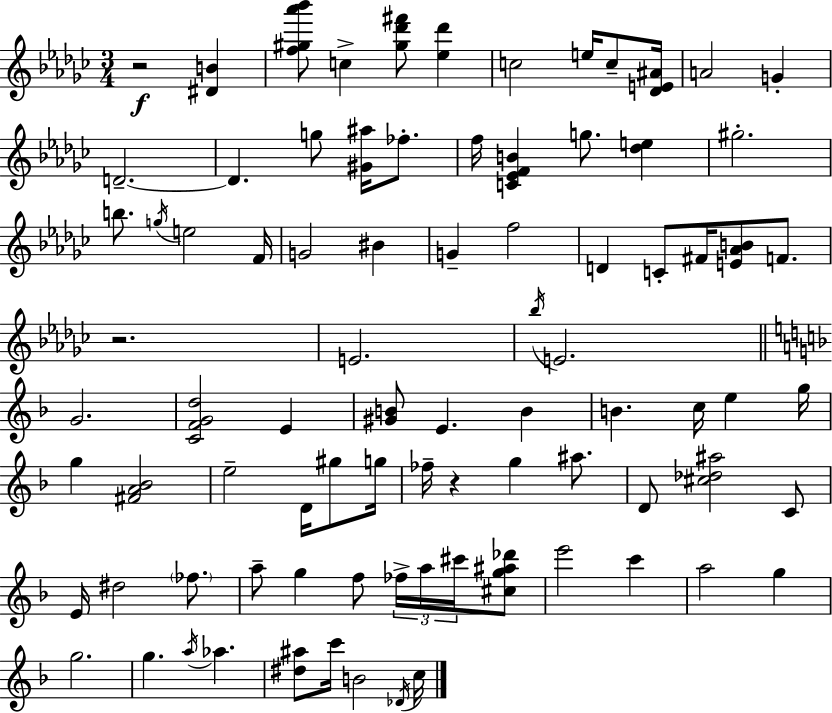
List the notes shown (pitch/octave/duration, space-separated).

R/h [D#4,B4]/q [F5,G#5,Ab6,Bb6]/e C5/q [G#5,Db6,F#6]/e [Eb5,Db6]/q C5/h E5/s C5/e [Db4,E4,A#4]/s A4/h G4/q D4/h. D4/q. G5/e [G#4,A#5]/s Fb5/e. F5/s [C4,Eb4,F4,B4]/q G5/e. [Db5,E5]/q G#5/h. B5/e. {G5/s} E5/h F4/s G4/h B#4/q G4/q F5/h D4/q C4/e F#4/s [E4,Ab4,B4]/e F4/e. R/h. E4/h. {Bb5/s} E4/h. G4/h. [C4,F4,G4,D5]/h E4/q [G#4,B4]/e E4/q. B4/q B4/q. C5/s E5/q G5/s G5/q [F#4,A4,Bb4]/h E5/h D4/s G#5/e G5/s Fb5/s R/q G5/q A#5/e. D4/e [C#5,Db5,A#5]/h C4/e E4/s D#5/h Fb5/e. A5/e G5/q F5/e 3(Fb5/s A5/s C#6/s) [C#5,G5,A#5,Db6]/e E6/h C6/q A5/h G5/q G5/h. G5/q. {A5/s} Ab5/q. [D#5,A#5]/e C6/s B4/h {Db4/s} C5/s